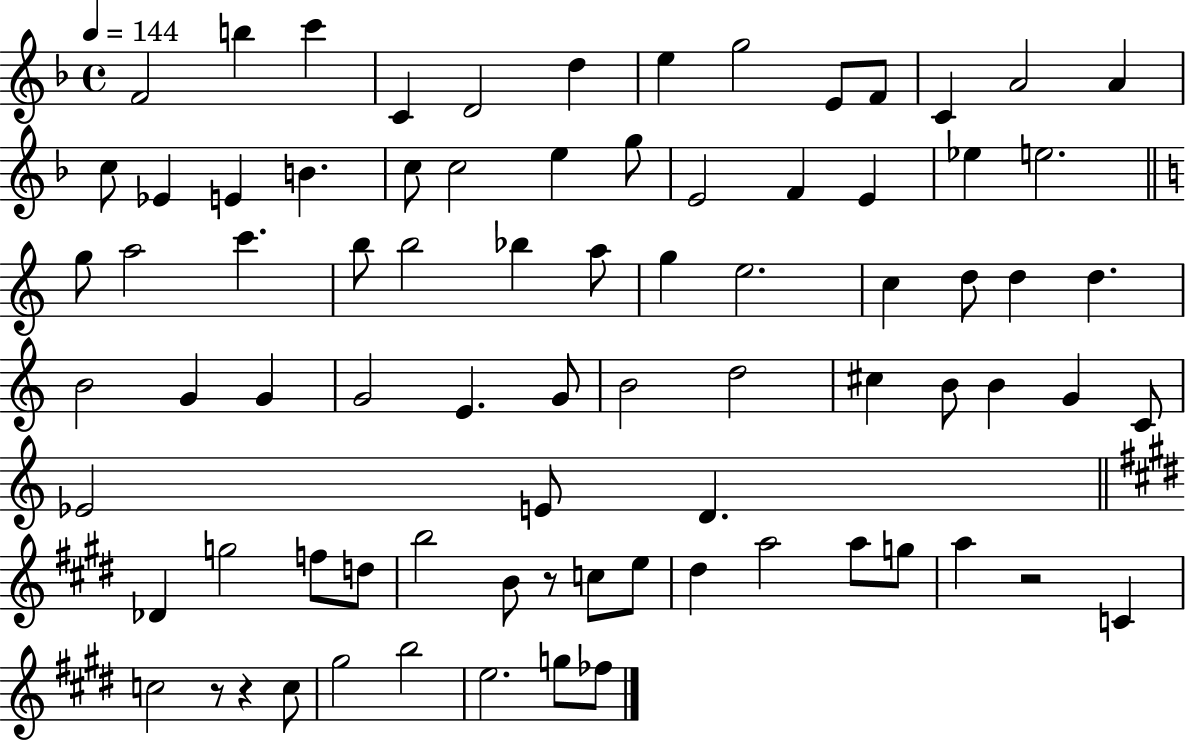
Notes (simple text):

F4/h B5/q C6/q C4/q D4/h D5/q E5/q G5/h E4/e F4/e C4/q A4/h A4/q C5/e Eb4/q E4/q B4/q. C5/e C5/h E5/q G5/e E4/h F4/q E4/q Eb5/q E5/h. G5/e A5/h C6/q. B5/e B5/h Bb5/q A5/e G5/q E5/h. C5/q D5/e D5/q D5/q. B4/h G4/q G4/q G4/h E4/q. G4/e B4/h D5/h C#5/q B4/e B4/q G4/q C4/e Eb4/h E4/e D4/q. Db4/q G5/h F5/e D5/e B5/h B4/e R/e C5/e E5/e D#5/q A5/h A5/e G5/e A5/q R/h C4/q C5/h R/e R/q C5/e G#5/h B5/h E5/h. G5/e Fb5/e